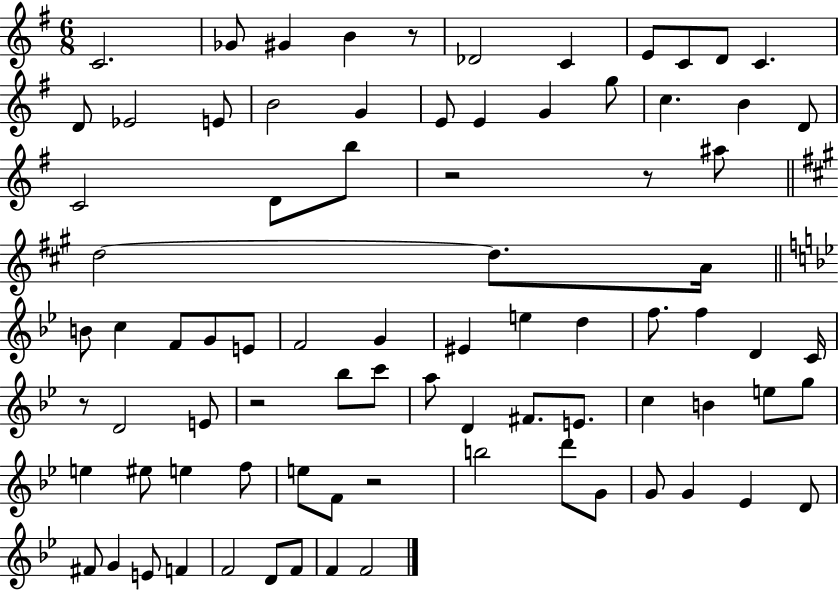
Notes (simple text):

C4/h. Gb4/e G#4/q B4/q R/e Db4/h C4/q E4/e C4/e D4/e C4/q. D4/e Eb4/h E4/e B4/h G4/q E4/e E4/q G4/q G5/e C5/q. B4/q D4/e C4/h D4/e B5/e R/h R/e A#5/e D5/h D5/e. A4/s B4/e C5/q F4/e G4/e E4/e F4/h G4/q E#4/q E5/q D5/q F5/e. F5/q D4/q C4/s R/e D4/h E4/e R/h Bb5/e C6/e A5/e D4/q F#4/e. E4/e. C5/q B4/q E5/e G5/e E5/q E#5/e E5/q F5/e E5/e F4/e R/h B5/h D6/e G4/e G4/e G4/q Eb4/q D4/e F#4/e G4/q E4/e F4/q F4/h D4/e F4/e F4/q F4/h